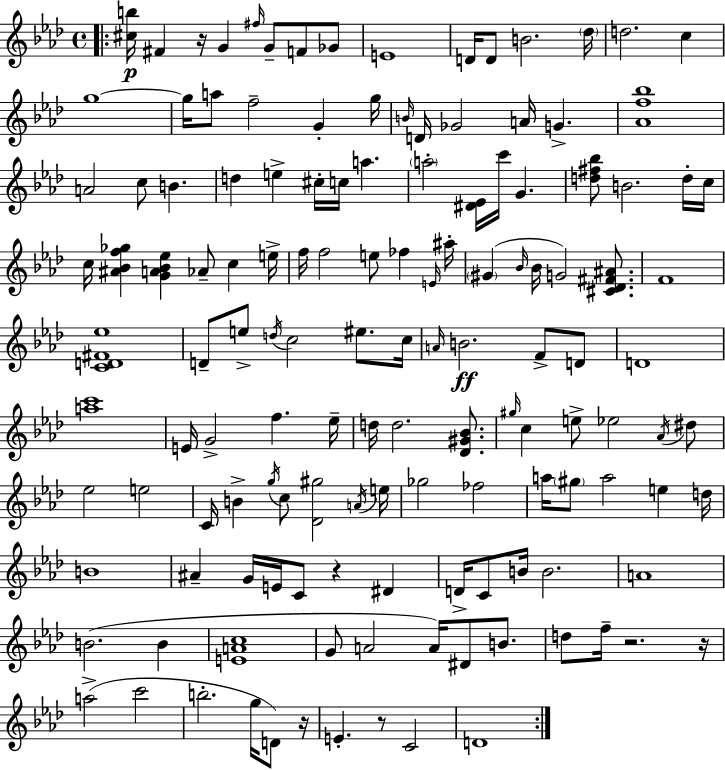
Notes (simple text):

[C#5,B5]/s F#4/q R/s G4/q {F#5/s} G4/e F4/e Gb4/e E4/w D4/s D4/e B4/h. Db5/s D5/h. C5/q G5/w G5/s A5/e F5/h G4/q G5/s {B4/s} D4/s Gb4/h A4/s G4/q. [Ab4,F5,Bb5]/w A4/h C5/e B4/q. D5/q E5/q C#5/s C5/s A5/q. A5/h [D#4,Eb4]/s C6/s G4/q. [D5,F#5,Bb5]/e B4/h. D5/s C5/s C5/s [A#4,Bb4,F5,Gb5]/q [G4,A4,Bb4,Eb5]/q Ab4/e C5/q E5/s F5/s F5/h E5/e Fb5/q {E4/s} A#5/s G#4/q {Bb4/s} Bb4/s G4/h [C#4,Db4,F#4,A#4]/e. F4/w [C4,D4,F#4,Eb5]/w D4/e E5/e {D5/s} C5/h E#5/e. C5/s {A4/s} B4/h. F4/e D4/e D4/w [A5,C6]/w E4/s G4/h F5/q. Eb5/s D5/s D5/h. [Db4,G#4,Bb4]/e. {G#5/s} C5/q E5/e Eb5/h {Ab4/s} D#5/e Eb5/h E5/h C4/s B4/q {G5/s} C5/e [Db4,G#5]/h {A4/s} E5/s Gb5/h Fb5/h A5/s G#5/e A5/h E5/q D5/s B4/w A#4/q G4/s E4/s C4/e R/q D#4/q D4/s C4/e B4/s B4/h. A4/w B4/h. B4/q [E4,A4,C5]/w G4/e A4/h A4/s D#4/e B4/e. D5/e F5/s R/h. R/s A5/h C6/h B5/h. G5/s D4/e R/s E4/q. R/e C4/h D4/w